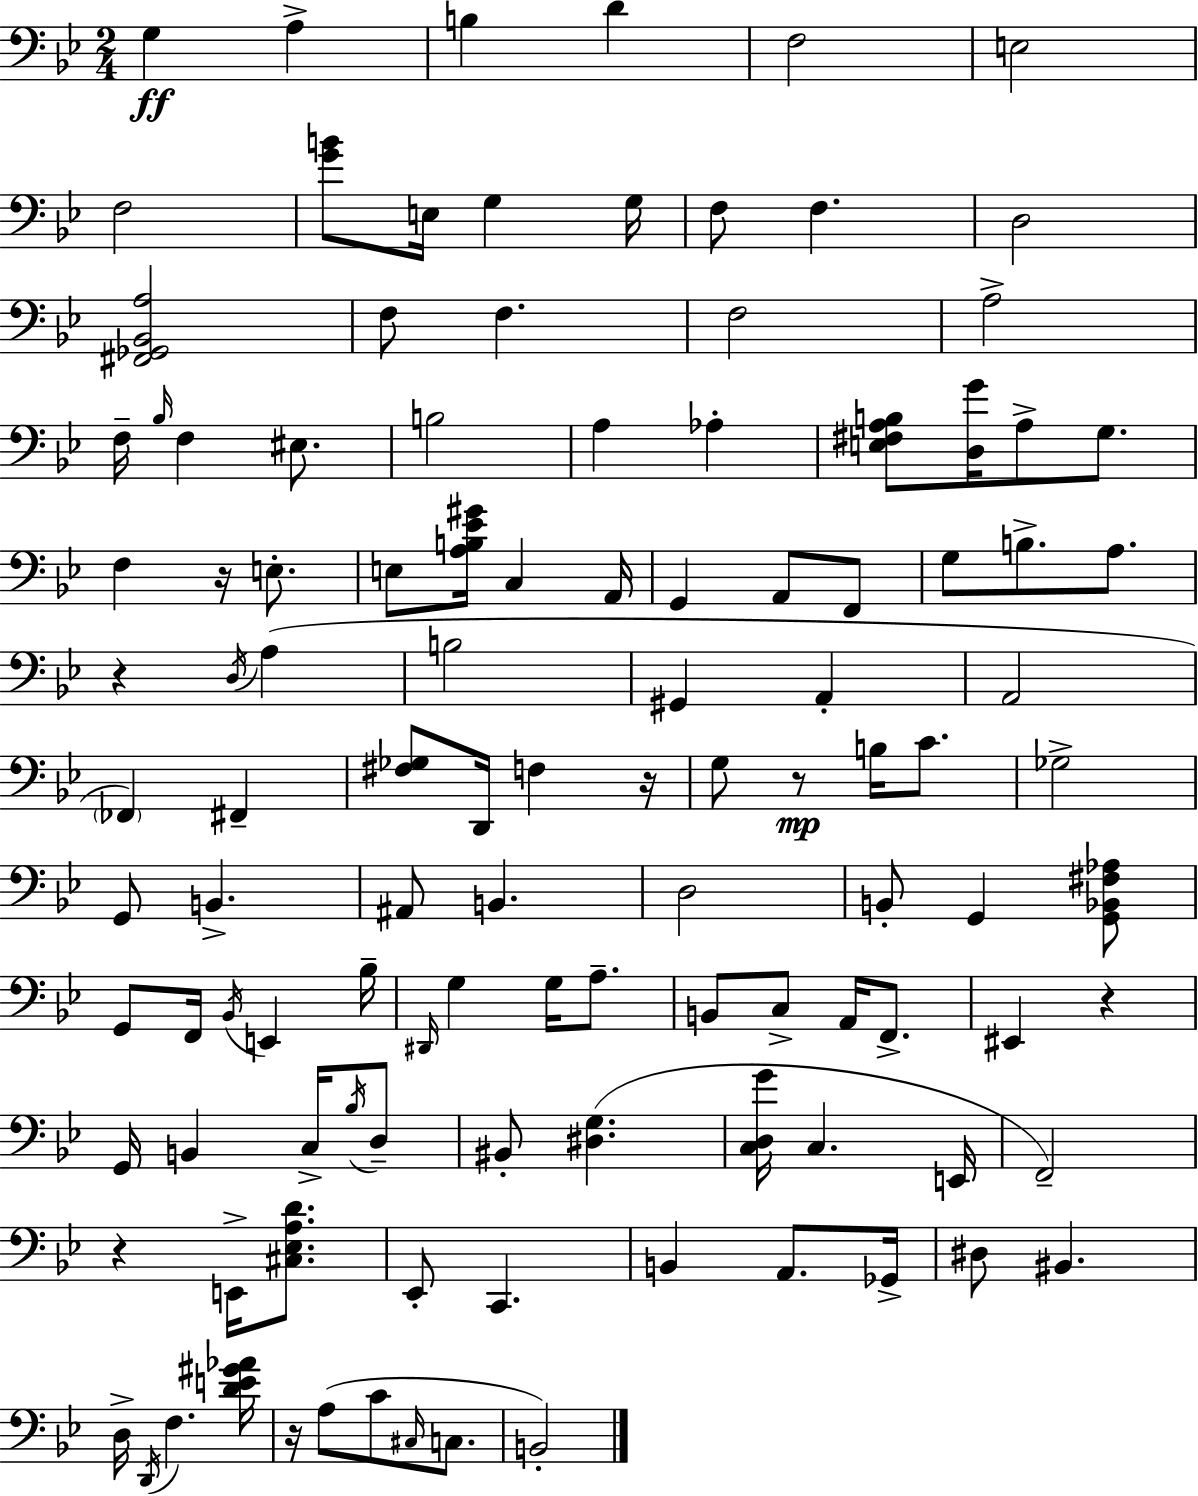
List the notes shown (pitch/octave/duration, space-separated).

G3/q A3/q B3/q D4/q F3/h E3/h F3/h [G4,B4]/e E3/s G3/q G3/s F3/e F3/q. D3/h [F#2,Gb2,Bb2,A3]/h F3/e F3/q. F3/h A3/h F3/s {Bb3/s} F3/q E#3/e. B3/h A3/q Ab3/q [E3,F#3,A3,B3]/e [D3,G4]/s A3/e G3/e. F3/q R/s E3/e. E3/e [A3,B3,Eb4,G#4]/s C3/q A2/s G2/q A2/e F2/e G3/e B3/e. A3/e. R/q {D3/s} A3/q B3/h G#2/q A2/q A2/h Fb2/q F#2/q [F#3,Gb3]/e D2/s F3/q R/s G3/e R/e B3/s C4/e. Gb3/h G2/e B2/q. A#2/e B2/q. D3/h B2/e G2/q [G2,Bb2,F#3,Ab3]/e G2/e F2/s {Bb2/s} E2/q Bb3/s {D#2/s} G3/q G3/s A3/e. B2/e C3/e A2/s F2/e. E#2/q R/q G2/s B2/q C3/s {Bb3/s} D3/e B#2/e [D#3,G3]/q. [C3,D3,G4]/s C3/q. E2/s F2/h R/q E2/s [C#3,Eb3,A3,D4]/e. Eb2/e C2/q. B2/q A2/e. Gb2/s D#3/e B#2/q. D3/s {D2/s} F3/q. [D4,E4,G#4,Ab4]/s R/s A3/e C4/e {C#3/s} C3/e. B2/h